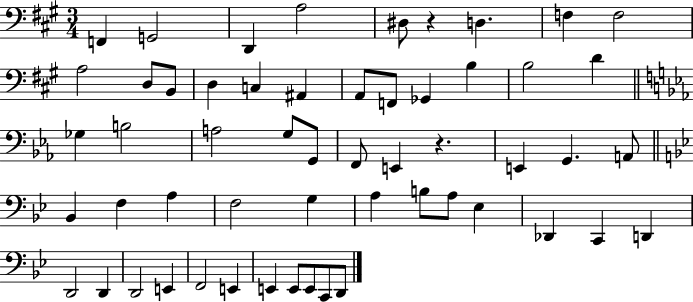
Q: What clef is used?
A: bass